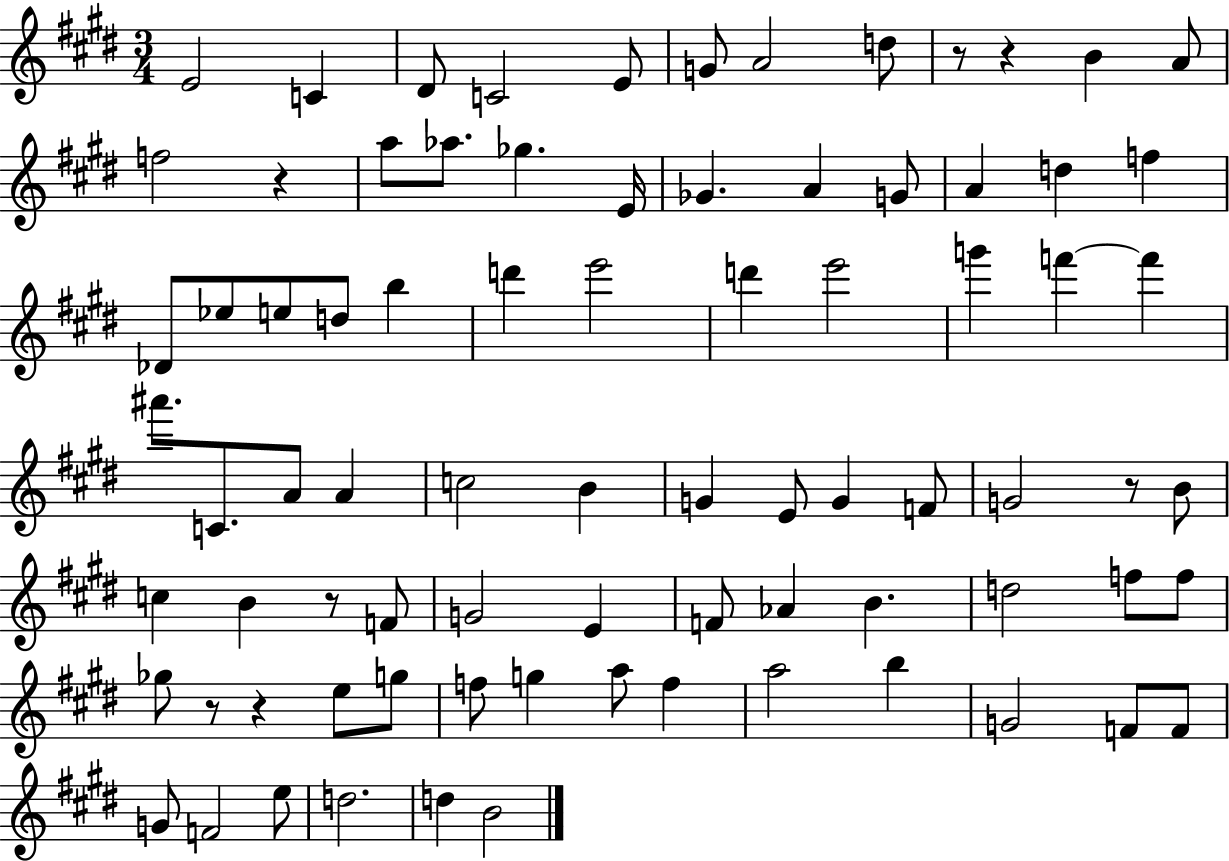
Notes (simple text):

E4/h C4/q D#4/e C4/h E4/e G4/e A4/h D5/e R/e R/q B4/q A4/e F5/h R/q A5/e Ab5/e. Gb5/q. E4/s Gb4/q. A4/q G4/e A4/q D5/q F5/q Db4/e Eb5/e E5/e D5/e B5/q D6/q E6/h D6/q E6/h G6/q F6/q F6/q A#6/e. C4/e. A4/e A4/q C5/h B4/q G4/q E4/e G4/q F4/e G4/h R/e B4/e C5/q B4/q R/e F4/e G4/h E4/q F4/e Ab4/q B4/q. D5/h F5/e F5/e Gb5/e R/e R/q E5/e G5/e F5/e G5/q A5/e F5/q A5/h B5/q G4/h F4/e F4/e G4/e F4/h E5/e D5/h. D5/q B4/h